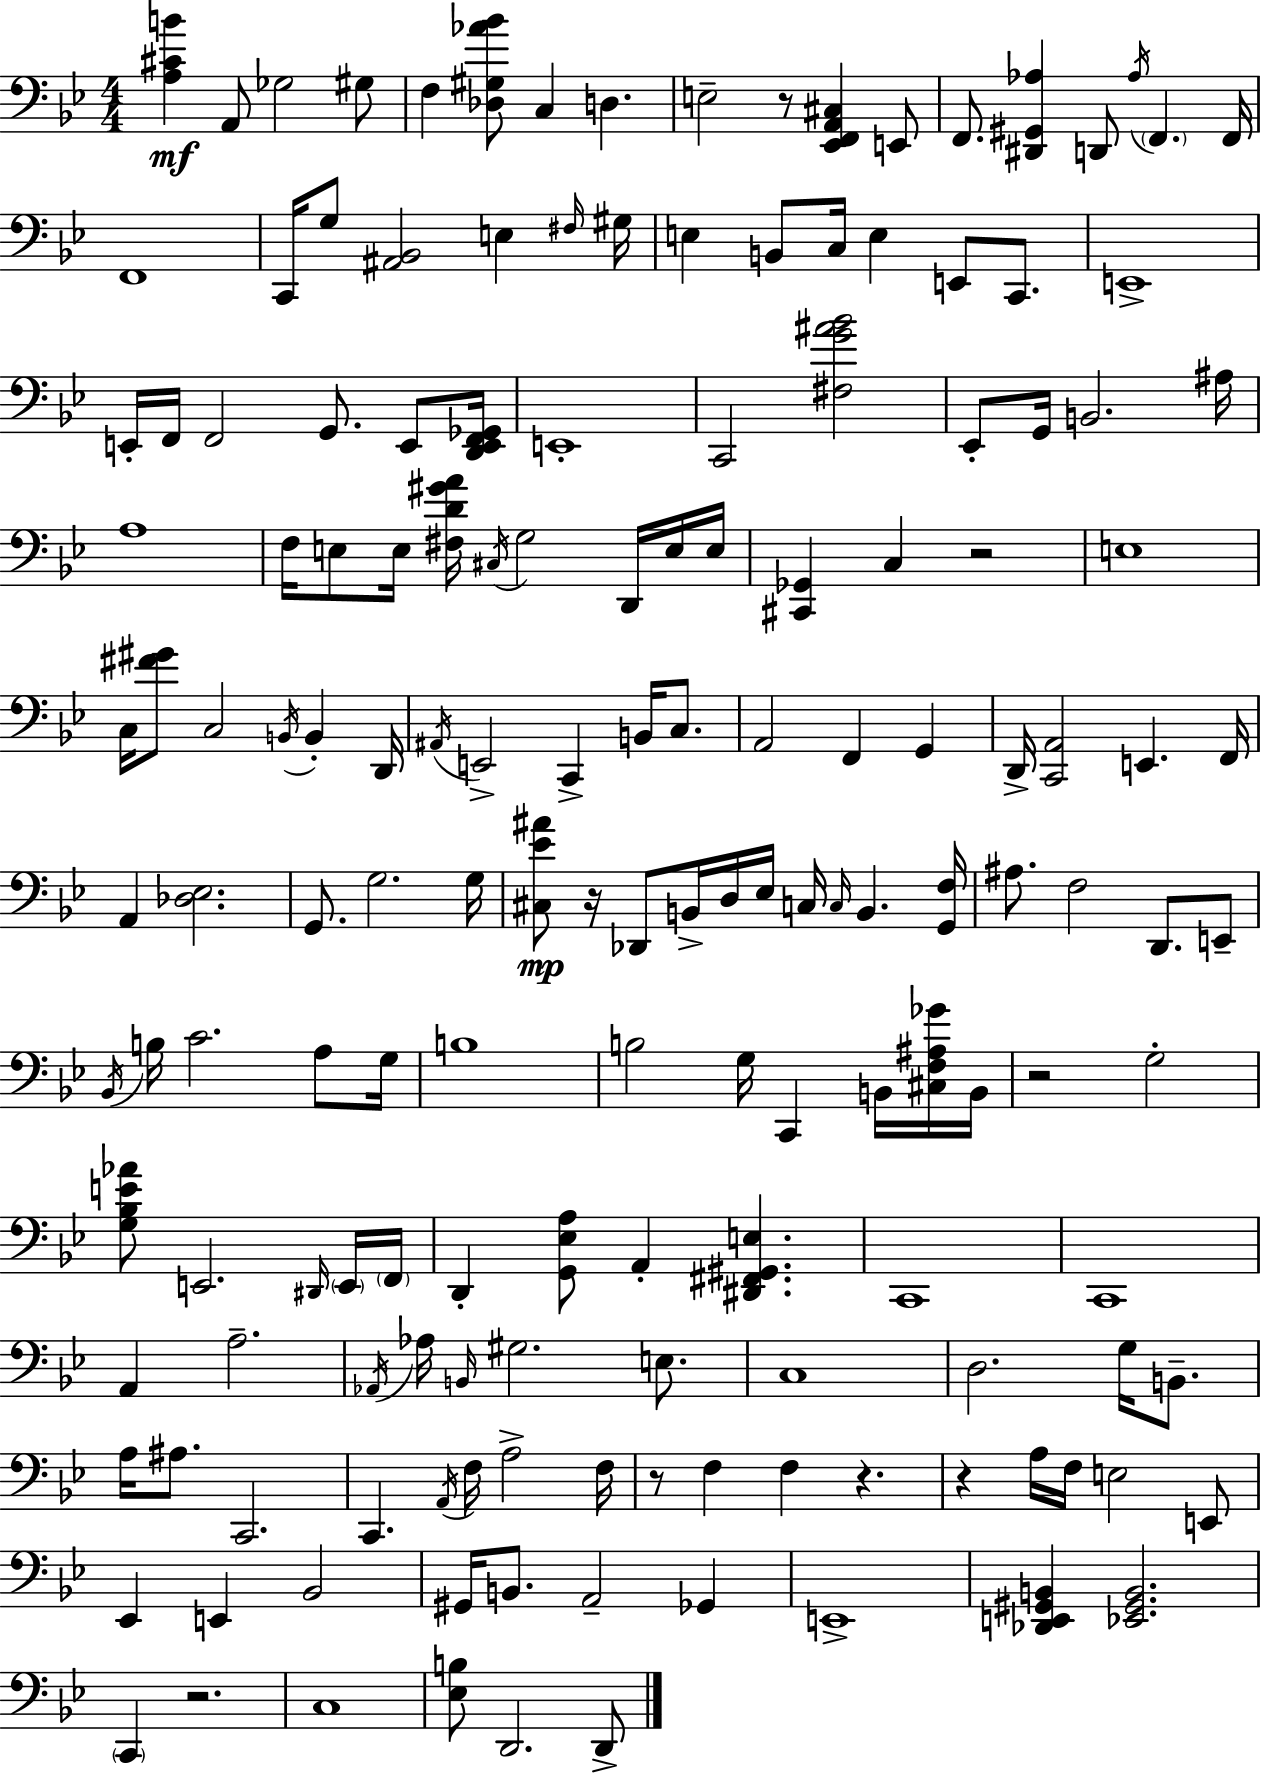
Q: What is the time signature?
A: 4/4